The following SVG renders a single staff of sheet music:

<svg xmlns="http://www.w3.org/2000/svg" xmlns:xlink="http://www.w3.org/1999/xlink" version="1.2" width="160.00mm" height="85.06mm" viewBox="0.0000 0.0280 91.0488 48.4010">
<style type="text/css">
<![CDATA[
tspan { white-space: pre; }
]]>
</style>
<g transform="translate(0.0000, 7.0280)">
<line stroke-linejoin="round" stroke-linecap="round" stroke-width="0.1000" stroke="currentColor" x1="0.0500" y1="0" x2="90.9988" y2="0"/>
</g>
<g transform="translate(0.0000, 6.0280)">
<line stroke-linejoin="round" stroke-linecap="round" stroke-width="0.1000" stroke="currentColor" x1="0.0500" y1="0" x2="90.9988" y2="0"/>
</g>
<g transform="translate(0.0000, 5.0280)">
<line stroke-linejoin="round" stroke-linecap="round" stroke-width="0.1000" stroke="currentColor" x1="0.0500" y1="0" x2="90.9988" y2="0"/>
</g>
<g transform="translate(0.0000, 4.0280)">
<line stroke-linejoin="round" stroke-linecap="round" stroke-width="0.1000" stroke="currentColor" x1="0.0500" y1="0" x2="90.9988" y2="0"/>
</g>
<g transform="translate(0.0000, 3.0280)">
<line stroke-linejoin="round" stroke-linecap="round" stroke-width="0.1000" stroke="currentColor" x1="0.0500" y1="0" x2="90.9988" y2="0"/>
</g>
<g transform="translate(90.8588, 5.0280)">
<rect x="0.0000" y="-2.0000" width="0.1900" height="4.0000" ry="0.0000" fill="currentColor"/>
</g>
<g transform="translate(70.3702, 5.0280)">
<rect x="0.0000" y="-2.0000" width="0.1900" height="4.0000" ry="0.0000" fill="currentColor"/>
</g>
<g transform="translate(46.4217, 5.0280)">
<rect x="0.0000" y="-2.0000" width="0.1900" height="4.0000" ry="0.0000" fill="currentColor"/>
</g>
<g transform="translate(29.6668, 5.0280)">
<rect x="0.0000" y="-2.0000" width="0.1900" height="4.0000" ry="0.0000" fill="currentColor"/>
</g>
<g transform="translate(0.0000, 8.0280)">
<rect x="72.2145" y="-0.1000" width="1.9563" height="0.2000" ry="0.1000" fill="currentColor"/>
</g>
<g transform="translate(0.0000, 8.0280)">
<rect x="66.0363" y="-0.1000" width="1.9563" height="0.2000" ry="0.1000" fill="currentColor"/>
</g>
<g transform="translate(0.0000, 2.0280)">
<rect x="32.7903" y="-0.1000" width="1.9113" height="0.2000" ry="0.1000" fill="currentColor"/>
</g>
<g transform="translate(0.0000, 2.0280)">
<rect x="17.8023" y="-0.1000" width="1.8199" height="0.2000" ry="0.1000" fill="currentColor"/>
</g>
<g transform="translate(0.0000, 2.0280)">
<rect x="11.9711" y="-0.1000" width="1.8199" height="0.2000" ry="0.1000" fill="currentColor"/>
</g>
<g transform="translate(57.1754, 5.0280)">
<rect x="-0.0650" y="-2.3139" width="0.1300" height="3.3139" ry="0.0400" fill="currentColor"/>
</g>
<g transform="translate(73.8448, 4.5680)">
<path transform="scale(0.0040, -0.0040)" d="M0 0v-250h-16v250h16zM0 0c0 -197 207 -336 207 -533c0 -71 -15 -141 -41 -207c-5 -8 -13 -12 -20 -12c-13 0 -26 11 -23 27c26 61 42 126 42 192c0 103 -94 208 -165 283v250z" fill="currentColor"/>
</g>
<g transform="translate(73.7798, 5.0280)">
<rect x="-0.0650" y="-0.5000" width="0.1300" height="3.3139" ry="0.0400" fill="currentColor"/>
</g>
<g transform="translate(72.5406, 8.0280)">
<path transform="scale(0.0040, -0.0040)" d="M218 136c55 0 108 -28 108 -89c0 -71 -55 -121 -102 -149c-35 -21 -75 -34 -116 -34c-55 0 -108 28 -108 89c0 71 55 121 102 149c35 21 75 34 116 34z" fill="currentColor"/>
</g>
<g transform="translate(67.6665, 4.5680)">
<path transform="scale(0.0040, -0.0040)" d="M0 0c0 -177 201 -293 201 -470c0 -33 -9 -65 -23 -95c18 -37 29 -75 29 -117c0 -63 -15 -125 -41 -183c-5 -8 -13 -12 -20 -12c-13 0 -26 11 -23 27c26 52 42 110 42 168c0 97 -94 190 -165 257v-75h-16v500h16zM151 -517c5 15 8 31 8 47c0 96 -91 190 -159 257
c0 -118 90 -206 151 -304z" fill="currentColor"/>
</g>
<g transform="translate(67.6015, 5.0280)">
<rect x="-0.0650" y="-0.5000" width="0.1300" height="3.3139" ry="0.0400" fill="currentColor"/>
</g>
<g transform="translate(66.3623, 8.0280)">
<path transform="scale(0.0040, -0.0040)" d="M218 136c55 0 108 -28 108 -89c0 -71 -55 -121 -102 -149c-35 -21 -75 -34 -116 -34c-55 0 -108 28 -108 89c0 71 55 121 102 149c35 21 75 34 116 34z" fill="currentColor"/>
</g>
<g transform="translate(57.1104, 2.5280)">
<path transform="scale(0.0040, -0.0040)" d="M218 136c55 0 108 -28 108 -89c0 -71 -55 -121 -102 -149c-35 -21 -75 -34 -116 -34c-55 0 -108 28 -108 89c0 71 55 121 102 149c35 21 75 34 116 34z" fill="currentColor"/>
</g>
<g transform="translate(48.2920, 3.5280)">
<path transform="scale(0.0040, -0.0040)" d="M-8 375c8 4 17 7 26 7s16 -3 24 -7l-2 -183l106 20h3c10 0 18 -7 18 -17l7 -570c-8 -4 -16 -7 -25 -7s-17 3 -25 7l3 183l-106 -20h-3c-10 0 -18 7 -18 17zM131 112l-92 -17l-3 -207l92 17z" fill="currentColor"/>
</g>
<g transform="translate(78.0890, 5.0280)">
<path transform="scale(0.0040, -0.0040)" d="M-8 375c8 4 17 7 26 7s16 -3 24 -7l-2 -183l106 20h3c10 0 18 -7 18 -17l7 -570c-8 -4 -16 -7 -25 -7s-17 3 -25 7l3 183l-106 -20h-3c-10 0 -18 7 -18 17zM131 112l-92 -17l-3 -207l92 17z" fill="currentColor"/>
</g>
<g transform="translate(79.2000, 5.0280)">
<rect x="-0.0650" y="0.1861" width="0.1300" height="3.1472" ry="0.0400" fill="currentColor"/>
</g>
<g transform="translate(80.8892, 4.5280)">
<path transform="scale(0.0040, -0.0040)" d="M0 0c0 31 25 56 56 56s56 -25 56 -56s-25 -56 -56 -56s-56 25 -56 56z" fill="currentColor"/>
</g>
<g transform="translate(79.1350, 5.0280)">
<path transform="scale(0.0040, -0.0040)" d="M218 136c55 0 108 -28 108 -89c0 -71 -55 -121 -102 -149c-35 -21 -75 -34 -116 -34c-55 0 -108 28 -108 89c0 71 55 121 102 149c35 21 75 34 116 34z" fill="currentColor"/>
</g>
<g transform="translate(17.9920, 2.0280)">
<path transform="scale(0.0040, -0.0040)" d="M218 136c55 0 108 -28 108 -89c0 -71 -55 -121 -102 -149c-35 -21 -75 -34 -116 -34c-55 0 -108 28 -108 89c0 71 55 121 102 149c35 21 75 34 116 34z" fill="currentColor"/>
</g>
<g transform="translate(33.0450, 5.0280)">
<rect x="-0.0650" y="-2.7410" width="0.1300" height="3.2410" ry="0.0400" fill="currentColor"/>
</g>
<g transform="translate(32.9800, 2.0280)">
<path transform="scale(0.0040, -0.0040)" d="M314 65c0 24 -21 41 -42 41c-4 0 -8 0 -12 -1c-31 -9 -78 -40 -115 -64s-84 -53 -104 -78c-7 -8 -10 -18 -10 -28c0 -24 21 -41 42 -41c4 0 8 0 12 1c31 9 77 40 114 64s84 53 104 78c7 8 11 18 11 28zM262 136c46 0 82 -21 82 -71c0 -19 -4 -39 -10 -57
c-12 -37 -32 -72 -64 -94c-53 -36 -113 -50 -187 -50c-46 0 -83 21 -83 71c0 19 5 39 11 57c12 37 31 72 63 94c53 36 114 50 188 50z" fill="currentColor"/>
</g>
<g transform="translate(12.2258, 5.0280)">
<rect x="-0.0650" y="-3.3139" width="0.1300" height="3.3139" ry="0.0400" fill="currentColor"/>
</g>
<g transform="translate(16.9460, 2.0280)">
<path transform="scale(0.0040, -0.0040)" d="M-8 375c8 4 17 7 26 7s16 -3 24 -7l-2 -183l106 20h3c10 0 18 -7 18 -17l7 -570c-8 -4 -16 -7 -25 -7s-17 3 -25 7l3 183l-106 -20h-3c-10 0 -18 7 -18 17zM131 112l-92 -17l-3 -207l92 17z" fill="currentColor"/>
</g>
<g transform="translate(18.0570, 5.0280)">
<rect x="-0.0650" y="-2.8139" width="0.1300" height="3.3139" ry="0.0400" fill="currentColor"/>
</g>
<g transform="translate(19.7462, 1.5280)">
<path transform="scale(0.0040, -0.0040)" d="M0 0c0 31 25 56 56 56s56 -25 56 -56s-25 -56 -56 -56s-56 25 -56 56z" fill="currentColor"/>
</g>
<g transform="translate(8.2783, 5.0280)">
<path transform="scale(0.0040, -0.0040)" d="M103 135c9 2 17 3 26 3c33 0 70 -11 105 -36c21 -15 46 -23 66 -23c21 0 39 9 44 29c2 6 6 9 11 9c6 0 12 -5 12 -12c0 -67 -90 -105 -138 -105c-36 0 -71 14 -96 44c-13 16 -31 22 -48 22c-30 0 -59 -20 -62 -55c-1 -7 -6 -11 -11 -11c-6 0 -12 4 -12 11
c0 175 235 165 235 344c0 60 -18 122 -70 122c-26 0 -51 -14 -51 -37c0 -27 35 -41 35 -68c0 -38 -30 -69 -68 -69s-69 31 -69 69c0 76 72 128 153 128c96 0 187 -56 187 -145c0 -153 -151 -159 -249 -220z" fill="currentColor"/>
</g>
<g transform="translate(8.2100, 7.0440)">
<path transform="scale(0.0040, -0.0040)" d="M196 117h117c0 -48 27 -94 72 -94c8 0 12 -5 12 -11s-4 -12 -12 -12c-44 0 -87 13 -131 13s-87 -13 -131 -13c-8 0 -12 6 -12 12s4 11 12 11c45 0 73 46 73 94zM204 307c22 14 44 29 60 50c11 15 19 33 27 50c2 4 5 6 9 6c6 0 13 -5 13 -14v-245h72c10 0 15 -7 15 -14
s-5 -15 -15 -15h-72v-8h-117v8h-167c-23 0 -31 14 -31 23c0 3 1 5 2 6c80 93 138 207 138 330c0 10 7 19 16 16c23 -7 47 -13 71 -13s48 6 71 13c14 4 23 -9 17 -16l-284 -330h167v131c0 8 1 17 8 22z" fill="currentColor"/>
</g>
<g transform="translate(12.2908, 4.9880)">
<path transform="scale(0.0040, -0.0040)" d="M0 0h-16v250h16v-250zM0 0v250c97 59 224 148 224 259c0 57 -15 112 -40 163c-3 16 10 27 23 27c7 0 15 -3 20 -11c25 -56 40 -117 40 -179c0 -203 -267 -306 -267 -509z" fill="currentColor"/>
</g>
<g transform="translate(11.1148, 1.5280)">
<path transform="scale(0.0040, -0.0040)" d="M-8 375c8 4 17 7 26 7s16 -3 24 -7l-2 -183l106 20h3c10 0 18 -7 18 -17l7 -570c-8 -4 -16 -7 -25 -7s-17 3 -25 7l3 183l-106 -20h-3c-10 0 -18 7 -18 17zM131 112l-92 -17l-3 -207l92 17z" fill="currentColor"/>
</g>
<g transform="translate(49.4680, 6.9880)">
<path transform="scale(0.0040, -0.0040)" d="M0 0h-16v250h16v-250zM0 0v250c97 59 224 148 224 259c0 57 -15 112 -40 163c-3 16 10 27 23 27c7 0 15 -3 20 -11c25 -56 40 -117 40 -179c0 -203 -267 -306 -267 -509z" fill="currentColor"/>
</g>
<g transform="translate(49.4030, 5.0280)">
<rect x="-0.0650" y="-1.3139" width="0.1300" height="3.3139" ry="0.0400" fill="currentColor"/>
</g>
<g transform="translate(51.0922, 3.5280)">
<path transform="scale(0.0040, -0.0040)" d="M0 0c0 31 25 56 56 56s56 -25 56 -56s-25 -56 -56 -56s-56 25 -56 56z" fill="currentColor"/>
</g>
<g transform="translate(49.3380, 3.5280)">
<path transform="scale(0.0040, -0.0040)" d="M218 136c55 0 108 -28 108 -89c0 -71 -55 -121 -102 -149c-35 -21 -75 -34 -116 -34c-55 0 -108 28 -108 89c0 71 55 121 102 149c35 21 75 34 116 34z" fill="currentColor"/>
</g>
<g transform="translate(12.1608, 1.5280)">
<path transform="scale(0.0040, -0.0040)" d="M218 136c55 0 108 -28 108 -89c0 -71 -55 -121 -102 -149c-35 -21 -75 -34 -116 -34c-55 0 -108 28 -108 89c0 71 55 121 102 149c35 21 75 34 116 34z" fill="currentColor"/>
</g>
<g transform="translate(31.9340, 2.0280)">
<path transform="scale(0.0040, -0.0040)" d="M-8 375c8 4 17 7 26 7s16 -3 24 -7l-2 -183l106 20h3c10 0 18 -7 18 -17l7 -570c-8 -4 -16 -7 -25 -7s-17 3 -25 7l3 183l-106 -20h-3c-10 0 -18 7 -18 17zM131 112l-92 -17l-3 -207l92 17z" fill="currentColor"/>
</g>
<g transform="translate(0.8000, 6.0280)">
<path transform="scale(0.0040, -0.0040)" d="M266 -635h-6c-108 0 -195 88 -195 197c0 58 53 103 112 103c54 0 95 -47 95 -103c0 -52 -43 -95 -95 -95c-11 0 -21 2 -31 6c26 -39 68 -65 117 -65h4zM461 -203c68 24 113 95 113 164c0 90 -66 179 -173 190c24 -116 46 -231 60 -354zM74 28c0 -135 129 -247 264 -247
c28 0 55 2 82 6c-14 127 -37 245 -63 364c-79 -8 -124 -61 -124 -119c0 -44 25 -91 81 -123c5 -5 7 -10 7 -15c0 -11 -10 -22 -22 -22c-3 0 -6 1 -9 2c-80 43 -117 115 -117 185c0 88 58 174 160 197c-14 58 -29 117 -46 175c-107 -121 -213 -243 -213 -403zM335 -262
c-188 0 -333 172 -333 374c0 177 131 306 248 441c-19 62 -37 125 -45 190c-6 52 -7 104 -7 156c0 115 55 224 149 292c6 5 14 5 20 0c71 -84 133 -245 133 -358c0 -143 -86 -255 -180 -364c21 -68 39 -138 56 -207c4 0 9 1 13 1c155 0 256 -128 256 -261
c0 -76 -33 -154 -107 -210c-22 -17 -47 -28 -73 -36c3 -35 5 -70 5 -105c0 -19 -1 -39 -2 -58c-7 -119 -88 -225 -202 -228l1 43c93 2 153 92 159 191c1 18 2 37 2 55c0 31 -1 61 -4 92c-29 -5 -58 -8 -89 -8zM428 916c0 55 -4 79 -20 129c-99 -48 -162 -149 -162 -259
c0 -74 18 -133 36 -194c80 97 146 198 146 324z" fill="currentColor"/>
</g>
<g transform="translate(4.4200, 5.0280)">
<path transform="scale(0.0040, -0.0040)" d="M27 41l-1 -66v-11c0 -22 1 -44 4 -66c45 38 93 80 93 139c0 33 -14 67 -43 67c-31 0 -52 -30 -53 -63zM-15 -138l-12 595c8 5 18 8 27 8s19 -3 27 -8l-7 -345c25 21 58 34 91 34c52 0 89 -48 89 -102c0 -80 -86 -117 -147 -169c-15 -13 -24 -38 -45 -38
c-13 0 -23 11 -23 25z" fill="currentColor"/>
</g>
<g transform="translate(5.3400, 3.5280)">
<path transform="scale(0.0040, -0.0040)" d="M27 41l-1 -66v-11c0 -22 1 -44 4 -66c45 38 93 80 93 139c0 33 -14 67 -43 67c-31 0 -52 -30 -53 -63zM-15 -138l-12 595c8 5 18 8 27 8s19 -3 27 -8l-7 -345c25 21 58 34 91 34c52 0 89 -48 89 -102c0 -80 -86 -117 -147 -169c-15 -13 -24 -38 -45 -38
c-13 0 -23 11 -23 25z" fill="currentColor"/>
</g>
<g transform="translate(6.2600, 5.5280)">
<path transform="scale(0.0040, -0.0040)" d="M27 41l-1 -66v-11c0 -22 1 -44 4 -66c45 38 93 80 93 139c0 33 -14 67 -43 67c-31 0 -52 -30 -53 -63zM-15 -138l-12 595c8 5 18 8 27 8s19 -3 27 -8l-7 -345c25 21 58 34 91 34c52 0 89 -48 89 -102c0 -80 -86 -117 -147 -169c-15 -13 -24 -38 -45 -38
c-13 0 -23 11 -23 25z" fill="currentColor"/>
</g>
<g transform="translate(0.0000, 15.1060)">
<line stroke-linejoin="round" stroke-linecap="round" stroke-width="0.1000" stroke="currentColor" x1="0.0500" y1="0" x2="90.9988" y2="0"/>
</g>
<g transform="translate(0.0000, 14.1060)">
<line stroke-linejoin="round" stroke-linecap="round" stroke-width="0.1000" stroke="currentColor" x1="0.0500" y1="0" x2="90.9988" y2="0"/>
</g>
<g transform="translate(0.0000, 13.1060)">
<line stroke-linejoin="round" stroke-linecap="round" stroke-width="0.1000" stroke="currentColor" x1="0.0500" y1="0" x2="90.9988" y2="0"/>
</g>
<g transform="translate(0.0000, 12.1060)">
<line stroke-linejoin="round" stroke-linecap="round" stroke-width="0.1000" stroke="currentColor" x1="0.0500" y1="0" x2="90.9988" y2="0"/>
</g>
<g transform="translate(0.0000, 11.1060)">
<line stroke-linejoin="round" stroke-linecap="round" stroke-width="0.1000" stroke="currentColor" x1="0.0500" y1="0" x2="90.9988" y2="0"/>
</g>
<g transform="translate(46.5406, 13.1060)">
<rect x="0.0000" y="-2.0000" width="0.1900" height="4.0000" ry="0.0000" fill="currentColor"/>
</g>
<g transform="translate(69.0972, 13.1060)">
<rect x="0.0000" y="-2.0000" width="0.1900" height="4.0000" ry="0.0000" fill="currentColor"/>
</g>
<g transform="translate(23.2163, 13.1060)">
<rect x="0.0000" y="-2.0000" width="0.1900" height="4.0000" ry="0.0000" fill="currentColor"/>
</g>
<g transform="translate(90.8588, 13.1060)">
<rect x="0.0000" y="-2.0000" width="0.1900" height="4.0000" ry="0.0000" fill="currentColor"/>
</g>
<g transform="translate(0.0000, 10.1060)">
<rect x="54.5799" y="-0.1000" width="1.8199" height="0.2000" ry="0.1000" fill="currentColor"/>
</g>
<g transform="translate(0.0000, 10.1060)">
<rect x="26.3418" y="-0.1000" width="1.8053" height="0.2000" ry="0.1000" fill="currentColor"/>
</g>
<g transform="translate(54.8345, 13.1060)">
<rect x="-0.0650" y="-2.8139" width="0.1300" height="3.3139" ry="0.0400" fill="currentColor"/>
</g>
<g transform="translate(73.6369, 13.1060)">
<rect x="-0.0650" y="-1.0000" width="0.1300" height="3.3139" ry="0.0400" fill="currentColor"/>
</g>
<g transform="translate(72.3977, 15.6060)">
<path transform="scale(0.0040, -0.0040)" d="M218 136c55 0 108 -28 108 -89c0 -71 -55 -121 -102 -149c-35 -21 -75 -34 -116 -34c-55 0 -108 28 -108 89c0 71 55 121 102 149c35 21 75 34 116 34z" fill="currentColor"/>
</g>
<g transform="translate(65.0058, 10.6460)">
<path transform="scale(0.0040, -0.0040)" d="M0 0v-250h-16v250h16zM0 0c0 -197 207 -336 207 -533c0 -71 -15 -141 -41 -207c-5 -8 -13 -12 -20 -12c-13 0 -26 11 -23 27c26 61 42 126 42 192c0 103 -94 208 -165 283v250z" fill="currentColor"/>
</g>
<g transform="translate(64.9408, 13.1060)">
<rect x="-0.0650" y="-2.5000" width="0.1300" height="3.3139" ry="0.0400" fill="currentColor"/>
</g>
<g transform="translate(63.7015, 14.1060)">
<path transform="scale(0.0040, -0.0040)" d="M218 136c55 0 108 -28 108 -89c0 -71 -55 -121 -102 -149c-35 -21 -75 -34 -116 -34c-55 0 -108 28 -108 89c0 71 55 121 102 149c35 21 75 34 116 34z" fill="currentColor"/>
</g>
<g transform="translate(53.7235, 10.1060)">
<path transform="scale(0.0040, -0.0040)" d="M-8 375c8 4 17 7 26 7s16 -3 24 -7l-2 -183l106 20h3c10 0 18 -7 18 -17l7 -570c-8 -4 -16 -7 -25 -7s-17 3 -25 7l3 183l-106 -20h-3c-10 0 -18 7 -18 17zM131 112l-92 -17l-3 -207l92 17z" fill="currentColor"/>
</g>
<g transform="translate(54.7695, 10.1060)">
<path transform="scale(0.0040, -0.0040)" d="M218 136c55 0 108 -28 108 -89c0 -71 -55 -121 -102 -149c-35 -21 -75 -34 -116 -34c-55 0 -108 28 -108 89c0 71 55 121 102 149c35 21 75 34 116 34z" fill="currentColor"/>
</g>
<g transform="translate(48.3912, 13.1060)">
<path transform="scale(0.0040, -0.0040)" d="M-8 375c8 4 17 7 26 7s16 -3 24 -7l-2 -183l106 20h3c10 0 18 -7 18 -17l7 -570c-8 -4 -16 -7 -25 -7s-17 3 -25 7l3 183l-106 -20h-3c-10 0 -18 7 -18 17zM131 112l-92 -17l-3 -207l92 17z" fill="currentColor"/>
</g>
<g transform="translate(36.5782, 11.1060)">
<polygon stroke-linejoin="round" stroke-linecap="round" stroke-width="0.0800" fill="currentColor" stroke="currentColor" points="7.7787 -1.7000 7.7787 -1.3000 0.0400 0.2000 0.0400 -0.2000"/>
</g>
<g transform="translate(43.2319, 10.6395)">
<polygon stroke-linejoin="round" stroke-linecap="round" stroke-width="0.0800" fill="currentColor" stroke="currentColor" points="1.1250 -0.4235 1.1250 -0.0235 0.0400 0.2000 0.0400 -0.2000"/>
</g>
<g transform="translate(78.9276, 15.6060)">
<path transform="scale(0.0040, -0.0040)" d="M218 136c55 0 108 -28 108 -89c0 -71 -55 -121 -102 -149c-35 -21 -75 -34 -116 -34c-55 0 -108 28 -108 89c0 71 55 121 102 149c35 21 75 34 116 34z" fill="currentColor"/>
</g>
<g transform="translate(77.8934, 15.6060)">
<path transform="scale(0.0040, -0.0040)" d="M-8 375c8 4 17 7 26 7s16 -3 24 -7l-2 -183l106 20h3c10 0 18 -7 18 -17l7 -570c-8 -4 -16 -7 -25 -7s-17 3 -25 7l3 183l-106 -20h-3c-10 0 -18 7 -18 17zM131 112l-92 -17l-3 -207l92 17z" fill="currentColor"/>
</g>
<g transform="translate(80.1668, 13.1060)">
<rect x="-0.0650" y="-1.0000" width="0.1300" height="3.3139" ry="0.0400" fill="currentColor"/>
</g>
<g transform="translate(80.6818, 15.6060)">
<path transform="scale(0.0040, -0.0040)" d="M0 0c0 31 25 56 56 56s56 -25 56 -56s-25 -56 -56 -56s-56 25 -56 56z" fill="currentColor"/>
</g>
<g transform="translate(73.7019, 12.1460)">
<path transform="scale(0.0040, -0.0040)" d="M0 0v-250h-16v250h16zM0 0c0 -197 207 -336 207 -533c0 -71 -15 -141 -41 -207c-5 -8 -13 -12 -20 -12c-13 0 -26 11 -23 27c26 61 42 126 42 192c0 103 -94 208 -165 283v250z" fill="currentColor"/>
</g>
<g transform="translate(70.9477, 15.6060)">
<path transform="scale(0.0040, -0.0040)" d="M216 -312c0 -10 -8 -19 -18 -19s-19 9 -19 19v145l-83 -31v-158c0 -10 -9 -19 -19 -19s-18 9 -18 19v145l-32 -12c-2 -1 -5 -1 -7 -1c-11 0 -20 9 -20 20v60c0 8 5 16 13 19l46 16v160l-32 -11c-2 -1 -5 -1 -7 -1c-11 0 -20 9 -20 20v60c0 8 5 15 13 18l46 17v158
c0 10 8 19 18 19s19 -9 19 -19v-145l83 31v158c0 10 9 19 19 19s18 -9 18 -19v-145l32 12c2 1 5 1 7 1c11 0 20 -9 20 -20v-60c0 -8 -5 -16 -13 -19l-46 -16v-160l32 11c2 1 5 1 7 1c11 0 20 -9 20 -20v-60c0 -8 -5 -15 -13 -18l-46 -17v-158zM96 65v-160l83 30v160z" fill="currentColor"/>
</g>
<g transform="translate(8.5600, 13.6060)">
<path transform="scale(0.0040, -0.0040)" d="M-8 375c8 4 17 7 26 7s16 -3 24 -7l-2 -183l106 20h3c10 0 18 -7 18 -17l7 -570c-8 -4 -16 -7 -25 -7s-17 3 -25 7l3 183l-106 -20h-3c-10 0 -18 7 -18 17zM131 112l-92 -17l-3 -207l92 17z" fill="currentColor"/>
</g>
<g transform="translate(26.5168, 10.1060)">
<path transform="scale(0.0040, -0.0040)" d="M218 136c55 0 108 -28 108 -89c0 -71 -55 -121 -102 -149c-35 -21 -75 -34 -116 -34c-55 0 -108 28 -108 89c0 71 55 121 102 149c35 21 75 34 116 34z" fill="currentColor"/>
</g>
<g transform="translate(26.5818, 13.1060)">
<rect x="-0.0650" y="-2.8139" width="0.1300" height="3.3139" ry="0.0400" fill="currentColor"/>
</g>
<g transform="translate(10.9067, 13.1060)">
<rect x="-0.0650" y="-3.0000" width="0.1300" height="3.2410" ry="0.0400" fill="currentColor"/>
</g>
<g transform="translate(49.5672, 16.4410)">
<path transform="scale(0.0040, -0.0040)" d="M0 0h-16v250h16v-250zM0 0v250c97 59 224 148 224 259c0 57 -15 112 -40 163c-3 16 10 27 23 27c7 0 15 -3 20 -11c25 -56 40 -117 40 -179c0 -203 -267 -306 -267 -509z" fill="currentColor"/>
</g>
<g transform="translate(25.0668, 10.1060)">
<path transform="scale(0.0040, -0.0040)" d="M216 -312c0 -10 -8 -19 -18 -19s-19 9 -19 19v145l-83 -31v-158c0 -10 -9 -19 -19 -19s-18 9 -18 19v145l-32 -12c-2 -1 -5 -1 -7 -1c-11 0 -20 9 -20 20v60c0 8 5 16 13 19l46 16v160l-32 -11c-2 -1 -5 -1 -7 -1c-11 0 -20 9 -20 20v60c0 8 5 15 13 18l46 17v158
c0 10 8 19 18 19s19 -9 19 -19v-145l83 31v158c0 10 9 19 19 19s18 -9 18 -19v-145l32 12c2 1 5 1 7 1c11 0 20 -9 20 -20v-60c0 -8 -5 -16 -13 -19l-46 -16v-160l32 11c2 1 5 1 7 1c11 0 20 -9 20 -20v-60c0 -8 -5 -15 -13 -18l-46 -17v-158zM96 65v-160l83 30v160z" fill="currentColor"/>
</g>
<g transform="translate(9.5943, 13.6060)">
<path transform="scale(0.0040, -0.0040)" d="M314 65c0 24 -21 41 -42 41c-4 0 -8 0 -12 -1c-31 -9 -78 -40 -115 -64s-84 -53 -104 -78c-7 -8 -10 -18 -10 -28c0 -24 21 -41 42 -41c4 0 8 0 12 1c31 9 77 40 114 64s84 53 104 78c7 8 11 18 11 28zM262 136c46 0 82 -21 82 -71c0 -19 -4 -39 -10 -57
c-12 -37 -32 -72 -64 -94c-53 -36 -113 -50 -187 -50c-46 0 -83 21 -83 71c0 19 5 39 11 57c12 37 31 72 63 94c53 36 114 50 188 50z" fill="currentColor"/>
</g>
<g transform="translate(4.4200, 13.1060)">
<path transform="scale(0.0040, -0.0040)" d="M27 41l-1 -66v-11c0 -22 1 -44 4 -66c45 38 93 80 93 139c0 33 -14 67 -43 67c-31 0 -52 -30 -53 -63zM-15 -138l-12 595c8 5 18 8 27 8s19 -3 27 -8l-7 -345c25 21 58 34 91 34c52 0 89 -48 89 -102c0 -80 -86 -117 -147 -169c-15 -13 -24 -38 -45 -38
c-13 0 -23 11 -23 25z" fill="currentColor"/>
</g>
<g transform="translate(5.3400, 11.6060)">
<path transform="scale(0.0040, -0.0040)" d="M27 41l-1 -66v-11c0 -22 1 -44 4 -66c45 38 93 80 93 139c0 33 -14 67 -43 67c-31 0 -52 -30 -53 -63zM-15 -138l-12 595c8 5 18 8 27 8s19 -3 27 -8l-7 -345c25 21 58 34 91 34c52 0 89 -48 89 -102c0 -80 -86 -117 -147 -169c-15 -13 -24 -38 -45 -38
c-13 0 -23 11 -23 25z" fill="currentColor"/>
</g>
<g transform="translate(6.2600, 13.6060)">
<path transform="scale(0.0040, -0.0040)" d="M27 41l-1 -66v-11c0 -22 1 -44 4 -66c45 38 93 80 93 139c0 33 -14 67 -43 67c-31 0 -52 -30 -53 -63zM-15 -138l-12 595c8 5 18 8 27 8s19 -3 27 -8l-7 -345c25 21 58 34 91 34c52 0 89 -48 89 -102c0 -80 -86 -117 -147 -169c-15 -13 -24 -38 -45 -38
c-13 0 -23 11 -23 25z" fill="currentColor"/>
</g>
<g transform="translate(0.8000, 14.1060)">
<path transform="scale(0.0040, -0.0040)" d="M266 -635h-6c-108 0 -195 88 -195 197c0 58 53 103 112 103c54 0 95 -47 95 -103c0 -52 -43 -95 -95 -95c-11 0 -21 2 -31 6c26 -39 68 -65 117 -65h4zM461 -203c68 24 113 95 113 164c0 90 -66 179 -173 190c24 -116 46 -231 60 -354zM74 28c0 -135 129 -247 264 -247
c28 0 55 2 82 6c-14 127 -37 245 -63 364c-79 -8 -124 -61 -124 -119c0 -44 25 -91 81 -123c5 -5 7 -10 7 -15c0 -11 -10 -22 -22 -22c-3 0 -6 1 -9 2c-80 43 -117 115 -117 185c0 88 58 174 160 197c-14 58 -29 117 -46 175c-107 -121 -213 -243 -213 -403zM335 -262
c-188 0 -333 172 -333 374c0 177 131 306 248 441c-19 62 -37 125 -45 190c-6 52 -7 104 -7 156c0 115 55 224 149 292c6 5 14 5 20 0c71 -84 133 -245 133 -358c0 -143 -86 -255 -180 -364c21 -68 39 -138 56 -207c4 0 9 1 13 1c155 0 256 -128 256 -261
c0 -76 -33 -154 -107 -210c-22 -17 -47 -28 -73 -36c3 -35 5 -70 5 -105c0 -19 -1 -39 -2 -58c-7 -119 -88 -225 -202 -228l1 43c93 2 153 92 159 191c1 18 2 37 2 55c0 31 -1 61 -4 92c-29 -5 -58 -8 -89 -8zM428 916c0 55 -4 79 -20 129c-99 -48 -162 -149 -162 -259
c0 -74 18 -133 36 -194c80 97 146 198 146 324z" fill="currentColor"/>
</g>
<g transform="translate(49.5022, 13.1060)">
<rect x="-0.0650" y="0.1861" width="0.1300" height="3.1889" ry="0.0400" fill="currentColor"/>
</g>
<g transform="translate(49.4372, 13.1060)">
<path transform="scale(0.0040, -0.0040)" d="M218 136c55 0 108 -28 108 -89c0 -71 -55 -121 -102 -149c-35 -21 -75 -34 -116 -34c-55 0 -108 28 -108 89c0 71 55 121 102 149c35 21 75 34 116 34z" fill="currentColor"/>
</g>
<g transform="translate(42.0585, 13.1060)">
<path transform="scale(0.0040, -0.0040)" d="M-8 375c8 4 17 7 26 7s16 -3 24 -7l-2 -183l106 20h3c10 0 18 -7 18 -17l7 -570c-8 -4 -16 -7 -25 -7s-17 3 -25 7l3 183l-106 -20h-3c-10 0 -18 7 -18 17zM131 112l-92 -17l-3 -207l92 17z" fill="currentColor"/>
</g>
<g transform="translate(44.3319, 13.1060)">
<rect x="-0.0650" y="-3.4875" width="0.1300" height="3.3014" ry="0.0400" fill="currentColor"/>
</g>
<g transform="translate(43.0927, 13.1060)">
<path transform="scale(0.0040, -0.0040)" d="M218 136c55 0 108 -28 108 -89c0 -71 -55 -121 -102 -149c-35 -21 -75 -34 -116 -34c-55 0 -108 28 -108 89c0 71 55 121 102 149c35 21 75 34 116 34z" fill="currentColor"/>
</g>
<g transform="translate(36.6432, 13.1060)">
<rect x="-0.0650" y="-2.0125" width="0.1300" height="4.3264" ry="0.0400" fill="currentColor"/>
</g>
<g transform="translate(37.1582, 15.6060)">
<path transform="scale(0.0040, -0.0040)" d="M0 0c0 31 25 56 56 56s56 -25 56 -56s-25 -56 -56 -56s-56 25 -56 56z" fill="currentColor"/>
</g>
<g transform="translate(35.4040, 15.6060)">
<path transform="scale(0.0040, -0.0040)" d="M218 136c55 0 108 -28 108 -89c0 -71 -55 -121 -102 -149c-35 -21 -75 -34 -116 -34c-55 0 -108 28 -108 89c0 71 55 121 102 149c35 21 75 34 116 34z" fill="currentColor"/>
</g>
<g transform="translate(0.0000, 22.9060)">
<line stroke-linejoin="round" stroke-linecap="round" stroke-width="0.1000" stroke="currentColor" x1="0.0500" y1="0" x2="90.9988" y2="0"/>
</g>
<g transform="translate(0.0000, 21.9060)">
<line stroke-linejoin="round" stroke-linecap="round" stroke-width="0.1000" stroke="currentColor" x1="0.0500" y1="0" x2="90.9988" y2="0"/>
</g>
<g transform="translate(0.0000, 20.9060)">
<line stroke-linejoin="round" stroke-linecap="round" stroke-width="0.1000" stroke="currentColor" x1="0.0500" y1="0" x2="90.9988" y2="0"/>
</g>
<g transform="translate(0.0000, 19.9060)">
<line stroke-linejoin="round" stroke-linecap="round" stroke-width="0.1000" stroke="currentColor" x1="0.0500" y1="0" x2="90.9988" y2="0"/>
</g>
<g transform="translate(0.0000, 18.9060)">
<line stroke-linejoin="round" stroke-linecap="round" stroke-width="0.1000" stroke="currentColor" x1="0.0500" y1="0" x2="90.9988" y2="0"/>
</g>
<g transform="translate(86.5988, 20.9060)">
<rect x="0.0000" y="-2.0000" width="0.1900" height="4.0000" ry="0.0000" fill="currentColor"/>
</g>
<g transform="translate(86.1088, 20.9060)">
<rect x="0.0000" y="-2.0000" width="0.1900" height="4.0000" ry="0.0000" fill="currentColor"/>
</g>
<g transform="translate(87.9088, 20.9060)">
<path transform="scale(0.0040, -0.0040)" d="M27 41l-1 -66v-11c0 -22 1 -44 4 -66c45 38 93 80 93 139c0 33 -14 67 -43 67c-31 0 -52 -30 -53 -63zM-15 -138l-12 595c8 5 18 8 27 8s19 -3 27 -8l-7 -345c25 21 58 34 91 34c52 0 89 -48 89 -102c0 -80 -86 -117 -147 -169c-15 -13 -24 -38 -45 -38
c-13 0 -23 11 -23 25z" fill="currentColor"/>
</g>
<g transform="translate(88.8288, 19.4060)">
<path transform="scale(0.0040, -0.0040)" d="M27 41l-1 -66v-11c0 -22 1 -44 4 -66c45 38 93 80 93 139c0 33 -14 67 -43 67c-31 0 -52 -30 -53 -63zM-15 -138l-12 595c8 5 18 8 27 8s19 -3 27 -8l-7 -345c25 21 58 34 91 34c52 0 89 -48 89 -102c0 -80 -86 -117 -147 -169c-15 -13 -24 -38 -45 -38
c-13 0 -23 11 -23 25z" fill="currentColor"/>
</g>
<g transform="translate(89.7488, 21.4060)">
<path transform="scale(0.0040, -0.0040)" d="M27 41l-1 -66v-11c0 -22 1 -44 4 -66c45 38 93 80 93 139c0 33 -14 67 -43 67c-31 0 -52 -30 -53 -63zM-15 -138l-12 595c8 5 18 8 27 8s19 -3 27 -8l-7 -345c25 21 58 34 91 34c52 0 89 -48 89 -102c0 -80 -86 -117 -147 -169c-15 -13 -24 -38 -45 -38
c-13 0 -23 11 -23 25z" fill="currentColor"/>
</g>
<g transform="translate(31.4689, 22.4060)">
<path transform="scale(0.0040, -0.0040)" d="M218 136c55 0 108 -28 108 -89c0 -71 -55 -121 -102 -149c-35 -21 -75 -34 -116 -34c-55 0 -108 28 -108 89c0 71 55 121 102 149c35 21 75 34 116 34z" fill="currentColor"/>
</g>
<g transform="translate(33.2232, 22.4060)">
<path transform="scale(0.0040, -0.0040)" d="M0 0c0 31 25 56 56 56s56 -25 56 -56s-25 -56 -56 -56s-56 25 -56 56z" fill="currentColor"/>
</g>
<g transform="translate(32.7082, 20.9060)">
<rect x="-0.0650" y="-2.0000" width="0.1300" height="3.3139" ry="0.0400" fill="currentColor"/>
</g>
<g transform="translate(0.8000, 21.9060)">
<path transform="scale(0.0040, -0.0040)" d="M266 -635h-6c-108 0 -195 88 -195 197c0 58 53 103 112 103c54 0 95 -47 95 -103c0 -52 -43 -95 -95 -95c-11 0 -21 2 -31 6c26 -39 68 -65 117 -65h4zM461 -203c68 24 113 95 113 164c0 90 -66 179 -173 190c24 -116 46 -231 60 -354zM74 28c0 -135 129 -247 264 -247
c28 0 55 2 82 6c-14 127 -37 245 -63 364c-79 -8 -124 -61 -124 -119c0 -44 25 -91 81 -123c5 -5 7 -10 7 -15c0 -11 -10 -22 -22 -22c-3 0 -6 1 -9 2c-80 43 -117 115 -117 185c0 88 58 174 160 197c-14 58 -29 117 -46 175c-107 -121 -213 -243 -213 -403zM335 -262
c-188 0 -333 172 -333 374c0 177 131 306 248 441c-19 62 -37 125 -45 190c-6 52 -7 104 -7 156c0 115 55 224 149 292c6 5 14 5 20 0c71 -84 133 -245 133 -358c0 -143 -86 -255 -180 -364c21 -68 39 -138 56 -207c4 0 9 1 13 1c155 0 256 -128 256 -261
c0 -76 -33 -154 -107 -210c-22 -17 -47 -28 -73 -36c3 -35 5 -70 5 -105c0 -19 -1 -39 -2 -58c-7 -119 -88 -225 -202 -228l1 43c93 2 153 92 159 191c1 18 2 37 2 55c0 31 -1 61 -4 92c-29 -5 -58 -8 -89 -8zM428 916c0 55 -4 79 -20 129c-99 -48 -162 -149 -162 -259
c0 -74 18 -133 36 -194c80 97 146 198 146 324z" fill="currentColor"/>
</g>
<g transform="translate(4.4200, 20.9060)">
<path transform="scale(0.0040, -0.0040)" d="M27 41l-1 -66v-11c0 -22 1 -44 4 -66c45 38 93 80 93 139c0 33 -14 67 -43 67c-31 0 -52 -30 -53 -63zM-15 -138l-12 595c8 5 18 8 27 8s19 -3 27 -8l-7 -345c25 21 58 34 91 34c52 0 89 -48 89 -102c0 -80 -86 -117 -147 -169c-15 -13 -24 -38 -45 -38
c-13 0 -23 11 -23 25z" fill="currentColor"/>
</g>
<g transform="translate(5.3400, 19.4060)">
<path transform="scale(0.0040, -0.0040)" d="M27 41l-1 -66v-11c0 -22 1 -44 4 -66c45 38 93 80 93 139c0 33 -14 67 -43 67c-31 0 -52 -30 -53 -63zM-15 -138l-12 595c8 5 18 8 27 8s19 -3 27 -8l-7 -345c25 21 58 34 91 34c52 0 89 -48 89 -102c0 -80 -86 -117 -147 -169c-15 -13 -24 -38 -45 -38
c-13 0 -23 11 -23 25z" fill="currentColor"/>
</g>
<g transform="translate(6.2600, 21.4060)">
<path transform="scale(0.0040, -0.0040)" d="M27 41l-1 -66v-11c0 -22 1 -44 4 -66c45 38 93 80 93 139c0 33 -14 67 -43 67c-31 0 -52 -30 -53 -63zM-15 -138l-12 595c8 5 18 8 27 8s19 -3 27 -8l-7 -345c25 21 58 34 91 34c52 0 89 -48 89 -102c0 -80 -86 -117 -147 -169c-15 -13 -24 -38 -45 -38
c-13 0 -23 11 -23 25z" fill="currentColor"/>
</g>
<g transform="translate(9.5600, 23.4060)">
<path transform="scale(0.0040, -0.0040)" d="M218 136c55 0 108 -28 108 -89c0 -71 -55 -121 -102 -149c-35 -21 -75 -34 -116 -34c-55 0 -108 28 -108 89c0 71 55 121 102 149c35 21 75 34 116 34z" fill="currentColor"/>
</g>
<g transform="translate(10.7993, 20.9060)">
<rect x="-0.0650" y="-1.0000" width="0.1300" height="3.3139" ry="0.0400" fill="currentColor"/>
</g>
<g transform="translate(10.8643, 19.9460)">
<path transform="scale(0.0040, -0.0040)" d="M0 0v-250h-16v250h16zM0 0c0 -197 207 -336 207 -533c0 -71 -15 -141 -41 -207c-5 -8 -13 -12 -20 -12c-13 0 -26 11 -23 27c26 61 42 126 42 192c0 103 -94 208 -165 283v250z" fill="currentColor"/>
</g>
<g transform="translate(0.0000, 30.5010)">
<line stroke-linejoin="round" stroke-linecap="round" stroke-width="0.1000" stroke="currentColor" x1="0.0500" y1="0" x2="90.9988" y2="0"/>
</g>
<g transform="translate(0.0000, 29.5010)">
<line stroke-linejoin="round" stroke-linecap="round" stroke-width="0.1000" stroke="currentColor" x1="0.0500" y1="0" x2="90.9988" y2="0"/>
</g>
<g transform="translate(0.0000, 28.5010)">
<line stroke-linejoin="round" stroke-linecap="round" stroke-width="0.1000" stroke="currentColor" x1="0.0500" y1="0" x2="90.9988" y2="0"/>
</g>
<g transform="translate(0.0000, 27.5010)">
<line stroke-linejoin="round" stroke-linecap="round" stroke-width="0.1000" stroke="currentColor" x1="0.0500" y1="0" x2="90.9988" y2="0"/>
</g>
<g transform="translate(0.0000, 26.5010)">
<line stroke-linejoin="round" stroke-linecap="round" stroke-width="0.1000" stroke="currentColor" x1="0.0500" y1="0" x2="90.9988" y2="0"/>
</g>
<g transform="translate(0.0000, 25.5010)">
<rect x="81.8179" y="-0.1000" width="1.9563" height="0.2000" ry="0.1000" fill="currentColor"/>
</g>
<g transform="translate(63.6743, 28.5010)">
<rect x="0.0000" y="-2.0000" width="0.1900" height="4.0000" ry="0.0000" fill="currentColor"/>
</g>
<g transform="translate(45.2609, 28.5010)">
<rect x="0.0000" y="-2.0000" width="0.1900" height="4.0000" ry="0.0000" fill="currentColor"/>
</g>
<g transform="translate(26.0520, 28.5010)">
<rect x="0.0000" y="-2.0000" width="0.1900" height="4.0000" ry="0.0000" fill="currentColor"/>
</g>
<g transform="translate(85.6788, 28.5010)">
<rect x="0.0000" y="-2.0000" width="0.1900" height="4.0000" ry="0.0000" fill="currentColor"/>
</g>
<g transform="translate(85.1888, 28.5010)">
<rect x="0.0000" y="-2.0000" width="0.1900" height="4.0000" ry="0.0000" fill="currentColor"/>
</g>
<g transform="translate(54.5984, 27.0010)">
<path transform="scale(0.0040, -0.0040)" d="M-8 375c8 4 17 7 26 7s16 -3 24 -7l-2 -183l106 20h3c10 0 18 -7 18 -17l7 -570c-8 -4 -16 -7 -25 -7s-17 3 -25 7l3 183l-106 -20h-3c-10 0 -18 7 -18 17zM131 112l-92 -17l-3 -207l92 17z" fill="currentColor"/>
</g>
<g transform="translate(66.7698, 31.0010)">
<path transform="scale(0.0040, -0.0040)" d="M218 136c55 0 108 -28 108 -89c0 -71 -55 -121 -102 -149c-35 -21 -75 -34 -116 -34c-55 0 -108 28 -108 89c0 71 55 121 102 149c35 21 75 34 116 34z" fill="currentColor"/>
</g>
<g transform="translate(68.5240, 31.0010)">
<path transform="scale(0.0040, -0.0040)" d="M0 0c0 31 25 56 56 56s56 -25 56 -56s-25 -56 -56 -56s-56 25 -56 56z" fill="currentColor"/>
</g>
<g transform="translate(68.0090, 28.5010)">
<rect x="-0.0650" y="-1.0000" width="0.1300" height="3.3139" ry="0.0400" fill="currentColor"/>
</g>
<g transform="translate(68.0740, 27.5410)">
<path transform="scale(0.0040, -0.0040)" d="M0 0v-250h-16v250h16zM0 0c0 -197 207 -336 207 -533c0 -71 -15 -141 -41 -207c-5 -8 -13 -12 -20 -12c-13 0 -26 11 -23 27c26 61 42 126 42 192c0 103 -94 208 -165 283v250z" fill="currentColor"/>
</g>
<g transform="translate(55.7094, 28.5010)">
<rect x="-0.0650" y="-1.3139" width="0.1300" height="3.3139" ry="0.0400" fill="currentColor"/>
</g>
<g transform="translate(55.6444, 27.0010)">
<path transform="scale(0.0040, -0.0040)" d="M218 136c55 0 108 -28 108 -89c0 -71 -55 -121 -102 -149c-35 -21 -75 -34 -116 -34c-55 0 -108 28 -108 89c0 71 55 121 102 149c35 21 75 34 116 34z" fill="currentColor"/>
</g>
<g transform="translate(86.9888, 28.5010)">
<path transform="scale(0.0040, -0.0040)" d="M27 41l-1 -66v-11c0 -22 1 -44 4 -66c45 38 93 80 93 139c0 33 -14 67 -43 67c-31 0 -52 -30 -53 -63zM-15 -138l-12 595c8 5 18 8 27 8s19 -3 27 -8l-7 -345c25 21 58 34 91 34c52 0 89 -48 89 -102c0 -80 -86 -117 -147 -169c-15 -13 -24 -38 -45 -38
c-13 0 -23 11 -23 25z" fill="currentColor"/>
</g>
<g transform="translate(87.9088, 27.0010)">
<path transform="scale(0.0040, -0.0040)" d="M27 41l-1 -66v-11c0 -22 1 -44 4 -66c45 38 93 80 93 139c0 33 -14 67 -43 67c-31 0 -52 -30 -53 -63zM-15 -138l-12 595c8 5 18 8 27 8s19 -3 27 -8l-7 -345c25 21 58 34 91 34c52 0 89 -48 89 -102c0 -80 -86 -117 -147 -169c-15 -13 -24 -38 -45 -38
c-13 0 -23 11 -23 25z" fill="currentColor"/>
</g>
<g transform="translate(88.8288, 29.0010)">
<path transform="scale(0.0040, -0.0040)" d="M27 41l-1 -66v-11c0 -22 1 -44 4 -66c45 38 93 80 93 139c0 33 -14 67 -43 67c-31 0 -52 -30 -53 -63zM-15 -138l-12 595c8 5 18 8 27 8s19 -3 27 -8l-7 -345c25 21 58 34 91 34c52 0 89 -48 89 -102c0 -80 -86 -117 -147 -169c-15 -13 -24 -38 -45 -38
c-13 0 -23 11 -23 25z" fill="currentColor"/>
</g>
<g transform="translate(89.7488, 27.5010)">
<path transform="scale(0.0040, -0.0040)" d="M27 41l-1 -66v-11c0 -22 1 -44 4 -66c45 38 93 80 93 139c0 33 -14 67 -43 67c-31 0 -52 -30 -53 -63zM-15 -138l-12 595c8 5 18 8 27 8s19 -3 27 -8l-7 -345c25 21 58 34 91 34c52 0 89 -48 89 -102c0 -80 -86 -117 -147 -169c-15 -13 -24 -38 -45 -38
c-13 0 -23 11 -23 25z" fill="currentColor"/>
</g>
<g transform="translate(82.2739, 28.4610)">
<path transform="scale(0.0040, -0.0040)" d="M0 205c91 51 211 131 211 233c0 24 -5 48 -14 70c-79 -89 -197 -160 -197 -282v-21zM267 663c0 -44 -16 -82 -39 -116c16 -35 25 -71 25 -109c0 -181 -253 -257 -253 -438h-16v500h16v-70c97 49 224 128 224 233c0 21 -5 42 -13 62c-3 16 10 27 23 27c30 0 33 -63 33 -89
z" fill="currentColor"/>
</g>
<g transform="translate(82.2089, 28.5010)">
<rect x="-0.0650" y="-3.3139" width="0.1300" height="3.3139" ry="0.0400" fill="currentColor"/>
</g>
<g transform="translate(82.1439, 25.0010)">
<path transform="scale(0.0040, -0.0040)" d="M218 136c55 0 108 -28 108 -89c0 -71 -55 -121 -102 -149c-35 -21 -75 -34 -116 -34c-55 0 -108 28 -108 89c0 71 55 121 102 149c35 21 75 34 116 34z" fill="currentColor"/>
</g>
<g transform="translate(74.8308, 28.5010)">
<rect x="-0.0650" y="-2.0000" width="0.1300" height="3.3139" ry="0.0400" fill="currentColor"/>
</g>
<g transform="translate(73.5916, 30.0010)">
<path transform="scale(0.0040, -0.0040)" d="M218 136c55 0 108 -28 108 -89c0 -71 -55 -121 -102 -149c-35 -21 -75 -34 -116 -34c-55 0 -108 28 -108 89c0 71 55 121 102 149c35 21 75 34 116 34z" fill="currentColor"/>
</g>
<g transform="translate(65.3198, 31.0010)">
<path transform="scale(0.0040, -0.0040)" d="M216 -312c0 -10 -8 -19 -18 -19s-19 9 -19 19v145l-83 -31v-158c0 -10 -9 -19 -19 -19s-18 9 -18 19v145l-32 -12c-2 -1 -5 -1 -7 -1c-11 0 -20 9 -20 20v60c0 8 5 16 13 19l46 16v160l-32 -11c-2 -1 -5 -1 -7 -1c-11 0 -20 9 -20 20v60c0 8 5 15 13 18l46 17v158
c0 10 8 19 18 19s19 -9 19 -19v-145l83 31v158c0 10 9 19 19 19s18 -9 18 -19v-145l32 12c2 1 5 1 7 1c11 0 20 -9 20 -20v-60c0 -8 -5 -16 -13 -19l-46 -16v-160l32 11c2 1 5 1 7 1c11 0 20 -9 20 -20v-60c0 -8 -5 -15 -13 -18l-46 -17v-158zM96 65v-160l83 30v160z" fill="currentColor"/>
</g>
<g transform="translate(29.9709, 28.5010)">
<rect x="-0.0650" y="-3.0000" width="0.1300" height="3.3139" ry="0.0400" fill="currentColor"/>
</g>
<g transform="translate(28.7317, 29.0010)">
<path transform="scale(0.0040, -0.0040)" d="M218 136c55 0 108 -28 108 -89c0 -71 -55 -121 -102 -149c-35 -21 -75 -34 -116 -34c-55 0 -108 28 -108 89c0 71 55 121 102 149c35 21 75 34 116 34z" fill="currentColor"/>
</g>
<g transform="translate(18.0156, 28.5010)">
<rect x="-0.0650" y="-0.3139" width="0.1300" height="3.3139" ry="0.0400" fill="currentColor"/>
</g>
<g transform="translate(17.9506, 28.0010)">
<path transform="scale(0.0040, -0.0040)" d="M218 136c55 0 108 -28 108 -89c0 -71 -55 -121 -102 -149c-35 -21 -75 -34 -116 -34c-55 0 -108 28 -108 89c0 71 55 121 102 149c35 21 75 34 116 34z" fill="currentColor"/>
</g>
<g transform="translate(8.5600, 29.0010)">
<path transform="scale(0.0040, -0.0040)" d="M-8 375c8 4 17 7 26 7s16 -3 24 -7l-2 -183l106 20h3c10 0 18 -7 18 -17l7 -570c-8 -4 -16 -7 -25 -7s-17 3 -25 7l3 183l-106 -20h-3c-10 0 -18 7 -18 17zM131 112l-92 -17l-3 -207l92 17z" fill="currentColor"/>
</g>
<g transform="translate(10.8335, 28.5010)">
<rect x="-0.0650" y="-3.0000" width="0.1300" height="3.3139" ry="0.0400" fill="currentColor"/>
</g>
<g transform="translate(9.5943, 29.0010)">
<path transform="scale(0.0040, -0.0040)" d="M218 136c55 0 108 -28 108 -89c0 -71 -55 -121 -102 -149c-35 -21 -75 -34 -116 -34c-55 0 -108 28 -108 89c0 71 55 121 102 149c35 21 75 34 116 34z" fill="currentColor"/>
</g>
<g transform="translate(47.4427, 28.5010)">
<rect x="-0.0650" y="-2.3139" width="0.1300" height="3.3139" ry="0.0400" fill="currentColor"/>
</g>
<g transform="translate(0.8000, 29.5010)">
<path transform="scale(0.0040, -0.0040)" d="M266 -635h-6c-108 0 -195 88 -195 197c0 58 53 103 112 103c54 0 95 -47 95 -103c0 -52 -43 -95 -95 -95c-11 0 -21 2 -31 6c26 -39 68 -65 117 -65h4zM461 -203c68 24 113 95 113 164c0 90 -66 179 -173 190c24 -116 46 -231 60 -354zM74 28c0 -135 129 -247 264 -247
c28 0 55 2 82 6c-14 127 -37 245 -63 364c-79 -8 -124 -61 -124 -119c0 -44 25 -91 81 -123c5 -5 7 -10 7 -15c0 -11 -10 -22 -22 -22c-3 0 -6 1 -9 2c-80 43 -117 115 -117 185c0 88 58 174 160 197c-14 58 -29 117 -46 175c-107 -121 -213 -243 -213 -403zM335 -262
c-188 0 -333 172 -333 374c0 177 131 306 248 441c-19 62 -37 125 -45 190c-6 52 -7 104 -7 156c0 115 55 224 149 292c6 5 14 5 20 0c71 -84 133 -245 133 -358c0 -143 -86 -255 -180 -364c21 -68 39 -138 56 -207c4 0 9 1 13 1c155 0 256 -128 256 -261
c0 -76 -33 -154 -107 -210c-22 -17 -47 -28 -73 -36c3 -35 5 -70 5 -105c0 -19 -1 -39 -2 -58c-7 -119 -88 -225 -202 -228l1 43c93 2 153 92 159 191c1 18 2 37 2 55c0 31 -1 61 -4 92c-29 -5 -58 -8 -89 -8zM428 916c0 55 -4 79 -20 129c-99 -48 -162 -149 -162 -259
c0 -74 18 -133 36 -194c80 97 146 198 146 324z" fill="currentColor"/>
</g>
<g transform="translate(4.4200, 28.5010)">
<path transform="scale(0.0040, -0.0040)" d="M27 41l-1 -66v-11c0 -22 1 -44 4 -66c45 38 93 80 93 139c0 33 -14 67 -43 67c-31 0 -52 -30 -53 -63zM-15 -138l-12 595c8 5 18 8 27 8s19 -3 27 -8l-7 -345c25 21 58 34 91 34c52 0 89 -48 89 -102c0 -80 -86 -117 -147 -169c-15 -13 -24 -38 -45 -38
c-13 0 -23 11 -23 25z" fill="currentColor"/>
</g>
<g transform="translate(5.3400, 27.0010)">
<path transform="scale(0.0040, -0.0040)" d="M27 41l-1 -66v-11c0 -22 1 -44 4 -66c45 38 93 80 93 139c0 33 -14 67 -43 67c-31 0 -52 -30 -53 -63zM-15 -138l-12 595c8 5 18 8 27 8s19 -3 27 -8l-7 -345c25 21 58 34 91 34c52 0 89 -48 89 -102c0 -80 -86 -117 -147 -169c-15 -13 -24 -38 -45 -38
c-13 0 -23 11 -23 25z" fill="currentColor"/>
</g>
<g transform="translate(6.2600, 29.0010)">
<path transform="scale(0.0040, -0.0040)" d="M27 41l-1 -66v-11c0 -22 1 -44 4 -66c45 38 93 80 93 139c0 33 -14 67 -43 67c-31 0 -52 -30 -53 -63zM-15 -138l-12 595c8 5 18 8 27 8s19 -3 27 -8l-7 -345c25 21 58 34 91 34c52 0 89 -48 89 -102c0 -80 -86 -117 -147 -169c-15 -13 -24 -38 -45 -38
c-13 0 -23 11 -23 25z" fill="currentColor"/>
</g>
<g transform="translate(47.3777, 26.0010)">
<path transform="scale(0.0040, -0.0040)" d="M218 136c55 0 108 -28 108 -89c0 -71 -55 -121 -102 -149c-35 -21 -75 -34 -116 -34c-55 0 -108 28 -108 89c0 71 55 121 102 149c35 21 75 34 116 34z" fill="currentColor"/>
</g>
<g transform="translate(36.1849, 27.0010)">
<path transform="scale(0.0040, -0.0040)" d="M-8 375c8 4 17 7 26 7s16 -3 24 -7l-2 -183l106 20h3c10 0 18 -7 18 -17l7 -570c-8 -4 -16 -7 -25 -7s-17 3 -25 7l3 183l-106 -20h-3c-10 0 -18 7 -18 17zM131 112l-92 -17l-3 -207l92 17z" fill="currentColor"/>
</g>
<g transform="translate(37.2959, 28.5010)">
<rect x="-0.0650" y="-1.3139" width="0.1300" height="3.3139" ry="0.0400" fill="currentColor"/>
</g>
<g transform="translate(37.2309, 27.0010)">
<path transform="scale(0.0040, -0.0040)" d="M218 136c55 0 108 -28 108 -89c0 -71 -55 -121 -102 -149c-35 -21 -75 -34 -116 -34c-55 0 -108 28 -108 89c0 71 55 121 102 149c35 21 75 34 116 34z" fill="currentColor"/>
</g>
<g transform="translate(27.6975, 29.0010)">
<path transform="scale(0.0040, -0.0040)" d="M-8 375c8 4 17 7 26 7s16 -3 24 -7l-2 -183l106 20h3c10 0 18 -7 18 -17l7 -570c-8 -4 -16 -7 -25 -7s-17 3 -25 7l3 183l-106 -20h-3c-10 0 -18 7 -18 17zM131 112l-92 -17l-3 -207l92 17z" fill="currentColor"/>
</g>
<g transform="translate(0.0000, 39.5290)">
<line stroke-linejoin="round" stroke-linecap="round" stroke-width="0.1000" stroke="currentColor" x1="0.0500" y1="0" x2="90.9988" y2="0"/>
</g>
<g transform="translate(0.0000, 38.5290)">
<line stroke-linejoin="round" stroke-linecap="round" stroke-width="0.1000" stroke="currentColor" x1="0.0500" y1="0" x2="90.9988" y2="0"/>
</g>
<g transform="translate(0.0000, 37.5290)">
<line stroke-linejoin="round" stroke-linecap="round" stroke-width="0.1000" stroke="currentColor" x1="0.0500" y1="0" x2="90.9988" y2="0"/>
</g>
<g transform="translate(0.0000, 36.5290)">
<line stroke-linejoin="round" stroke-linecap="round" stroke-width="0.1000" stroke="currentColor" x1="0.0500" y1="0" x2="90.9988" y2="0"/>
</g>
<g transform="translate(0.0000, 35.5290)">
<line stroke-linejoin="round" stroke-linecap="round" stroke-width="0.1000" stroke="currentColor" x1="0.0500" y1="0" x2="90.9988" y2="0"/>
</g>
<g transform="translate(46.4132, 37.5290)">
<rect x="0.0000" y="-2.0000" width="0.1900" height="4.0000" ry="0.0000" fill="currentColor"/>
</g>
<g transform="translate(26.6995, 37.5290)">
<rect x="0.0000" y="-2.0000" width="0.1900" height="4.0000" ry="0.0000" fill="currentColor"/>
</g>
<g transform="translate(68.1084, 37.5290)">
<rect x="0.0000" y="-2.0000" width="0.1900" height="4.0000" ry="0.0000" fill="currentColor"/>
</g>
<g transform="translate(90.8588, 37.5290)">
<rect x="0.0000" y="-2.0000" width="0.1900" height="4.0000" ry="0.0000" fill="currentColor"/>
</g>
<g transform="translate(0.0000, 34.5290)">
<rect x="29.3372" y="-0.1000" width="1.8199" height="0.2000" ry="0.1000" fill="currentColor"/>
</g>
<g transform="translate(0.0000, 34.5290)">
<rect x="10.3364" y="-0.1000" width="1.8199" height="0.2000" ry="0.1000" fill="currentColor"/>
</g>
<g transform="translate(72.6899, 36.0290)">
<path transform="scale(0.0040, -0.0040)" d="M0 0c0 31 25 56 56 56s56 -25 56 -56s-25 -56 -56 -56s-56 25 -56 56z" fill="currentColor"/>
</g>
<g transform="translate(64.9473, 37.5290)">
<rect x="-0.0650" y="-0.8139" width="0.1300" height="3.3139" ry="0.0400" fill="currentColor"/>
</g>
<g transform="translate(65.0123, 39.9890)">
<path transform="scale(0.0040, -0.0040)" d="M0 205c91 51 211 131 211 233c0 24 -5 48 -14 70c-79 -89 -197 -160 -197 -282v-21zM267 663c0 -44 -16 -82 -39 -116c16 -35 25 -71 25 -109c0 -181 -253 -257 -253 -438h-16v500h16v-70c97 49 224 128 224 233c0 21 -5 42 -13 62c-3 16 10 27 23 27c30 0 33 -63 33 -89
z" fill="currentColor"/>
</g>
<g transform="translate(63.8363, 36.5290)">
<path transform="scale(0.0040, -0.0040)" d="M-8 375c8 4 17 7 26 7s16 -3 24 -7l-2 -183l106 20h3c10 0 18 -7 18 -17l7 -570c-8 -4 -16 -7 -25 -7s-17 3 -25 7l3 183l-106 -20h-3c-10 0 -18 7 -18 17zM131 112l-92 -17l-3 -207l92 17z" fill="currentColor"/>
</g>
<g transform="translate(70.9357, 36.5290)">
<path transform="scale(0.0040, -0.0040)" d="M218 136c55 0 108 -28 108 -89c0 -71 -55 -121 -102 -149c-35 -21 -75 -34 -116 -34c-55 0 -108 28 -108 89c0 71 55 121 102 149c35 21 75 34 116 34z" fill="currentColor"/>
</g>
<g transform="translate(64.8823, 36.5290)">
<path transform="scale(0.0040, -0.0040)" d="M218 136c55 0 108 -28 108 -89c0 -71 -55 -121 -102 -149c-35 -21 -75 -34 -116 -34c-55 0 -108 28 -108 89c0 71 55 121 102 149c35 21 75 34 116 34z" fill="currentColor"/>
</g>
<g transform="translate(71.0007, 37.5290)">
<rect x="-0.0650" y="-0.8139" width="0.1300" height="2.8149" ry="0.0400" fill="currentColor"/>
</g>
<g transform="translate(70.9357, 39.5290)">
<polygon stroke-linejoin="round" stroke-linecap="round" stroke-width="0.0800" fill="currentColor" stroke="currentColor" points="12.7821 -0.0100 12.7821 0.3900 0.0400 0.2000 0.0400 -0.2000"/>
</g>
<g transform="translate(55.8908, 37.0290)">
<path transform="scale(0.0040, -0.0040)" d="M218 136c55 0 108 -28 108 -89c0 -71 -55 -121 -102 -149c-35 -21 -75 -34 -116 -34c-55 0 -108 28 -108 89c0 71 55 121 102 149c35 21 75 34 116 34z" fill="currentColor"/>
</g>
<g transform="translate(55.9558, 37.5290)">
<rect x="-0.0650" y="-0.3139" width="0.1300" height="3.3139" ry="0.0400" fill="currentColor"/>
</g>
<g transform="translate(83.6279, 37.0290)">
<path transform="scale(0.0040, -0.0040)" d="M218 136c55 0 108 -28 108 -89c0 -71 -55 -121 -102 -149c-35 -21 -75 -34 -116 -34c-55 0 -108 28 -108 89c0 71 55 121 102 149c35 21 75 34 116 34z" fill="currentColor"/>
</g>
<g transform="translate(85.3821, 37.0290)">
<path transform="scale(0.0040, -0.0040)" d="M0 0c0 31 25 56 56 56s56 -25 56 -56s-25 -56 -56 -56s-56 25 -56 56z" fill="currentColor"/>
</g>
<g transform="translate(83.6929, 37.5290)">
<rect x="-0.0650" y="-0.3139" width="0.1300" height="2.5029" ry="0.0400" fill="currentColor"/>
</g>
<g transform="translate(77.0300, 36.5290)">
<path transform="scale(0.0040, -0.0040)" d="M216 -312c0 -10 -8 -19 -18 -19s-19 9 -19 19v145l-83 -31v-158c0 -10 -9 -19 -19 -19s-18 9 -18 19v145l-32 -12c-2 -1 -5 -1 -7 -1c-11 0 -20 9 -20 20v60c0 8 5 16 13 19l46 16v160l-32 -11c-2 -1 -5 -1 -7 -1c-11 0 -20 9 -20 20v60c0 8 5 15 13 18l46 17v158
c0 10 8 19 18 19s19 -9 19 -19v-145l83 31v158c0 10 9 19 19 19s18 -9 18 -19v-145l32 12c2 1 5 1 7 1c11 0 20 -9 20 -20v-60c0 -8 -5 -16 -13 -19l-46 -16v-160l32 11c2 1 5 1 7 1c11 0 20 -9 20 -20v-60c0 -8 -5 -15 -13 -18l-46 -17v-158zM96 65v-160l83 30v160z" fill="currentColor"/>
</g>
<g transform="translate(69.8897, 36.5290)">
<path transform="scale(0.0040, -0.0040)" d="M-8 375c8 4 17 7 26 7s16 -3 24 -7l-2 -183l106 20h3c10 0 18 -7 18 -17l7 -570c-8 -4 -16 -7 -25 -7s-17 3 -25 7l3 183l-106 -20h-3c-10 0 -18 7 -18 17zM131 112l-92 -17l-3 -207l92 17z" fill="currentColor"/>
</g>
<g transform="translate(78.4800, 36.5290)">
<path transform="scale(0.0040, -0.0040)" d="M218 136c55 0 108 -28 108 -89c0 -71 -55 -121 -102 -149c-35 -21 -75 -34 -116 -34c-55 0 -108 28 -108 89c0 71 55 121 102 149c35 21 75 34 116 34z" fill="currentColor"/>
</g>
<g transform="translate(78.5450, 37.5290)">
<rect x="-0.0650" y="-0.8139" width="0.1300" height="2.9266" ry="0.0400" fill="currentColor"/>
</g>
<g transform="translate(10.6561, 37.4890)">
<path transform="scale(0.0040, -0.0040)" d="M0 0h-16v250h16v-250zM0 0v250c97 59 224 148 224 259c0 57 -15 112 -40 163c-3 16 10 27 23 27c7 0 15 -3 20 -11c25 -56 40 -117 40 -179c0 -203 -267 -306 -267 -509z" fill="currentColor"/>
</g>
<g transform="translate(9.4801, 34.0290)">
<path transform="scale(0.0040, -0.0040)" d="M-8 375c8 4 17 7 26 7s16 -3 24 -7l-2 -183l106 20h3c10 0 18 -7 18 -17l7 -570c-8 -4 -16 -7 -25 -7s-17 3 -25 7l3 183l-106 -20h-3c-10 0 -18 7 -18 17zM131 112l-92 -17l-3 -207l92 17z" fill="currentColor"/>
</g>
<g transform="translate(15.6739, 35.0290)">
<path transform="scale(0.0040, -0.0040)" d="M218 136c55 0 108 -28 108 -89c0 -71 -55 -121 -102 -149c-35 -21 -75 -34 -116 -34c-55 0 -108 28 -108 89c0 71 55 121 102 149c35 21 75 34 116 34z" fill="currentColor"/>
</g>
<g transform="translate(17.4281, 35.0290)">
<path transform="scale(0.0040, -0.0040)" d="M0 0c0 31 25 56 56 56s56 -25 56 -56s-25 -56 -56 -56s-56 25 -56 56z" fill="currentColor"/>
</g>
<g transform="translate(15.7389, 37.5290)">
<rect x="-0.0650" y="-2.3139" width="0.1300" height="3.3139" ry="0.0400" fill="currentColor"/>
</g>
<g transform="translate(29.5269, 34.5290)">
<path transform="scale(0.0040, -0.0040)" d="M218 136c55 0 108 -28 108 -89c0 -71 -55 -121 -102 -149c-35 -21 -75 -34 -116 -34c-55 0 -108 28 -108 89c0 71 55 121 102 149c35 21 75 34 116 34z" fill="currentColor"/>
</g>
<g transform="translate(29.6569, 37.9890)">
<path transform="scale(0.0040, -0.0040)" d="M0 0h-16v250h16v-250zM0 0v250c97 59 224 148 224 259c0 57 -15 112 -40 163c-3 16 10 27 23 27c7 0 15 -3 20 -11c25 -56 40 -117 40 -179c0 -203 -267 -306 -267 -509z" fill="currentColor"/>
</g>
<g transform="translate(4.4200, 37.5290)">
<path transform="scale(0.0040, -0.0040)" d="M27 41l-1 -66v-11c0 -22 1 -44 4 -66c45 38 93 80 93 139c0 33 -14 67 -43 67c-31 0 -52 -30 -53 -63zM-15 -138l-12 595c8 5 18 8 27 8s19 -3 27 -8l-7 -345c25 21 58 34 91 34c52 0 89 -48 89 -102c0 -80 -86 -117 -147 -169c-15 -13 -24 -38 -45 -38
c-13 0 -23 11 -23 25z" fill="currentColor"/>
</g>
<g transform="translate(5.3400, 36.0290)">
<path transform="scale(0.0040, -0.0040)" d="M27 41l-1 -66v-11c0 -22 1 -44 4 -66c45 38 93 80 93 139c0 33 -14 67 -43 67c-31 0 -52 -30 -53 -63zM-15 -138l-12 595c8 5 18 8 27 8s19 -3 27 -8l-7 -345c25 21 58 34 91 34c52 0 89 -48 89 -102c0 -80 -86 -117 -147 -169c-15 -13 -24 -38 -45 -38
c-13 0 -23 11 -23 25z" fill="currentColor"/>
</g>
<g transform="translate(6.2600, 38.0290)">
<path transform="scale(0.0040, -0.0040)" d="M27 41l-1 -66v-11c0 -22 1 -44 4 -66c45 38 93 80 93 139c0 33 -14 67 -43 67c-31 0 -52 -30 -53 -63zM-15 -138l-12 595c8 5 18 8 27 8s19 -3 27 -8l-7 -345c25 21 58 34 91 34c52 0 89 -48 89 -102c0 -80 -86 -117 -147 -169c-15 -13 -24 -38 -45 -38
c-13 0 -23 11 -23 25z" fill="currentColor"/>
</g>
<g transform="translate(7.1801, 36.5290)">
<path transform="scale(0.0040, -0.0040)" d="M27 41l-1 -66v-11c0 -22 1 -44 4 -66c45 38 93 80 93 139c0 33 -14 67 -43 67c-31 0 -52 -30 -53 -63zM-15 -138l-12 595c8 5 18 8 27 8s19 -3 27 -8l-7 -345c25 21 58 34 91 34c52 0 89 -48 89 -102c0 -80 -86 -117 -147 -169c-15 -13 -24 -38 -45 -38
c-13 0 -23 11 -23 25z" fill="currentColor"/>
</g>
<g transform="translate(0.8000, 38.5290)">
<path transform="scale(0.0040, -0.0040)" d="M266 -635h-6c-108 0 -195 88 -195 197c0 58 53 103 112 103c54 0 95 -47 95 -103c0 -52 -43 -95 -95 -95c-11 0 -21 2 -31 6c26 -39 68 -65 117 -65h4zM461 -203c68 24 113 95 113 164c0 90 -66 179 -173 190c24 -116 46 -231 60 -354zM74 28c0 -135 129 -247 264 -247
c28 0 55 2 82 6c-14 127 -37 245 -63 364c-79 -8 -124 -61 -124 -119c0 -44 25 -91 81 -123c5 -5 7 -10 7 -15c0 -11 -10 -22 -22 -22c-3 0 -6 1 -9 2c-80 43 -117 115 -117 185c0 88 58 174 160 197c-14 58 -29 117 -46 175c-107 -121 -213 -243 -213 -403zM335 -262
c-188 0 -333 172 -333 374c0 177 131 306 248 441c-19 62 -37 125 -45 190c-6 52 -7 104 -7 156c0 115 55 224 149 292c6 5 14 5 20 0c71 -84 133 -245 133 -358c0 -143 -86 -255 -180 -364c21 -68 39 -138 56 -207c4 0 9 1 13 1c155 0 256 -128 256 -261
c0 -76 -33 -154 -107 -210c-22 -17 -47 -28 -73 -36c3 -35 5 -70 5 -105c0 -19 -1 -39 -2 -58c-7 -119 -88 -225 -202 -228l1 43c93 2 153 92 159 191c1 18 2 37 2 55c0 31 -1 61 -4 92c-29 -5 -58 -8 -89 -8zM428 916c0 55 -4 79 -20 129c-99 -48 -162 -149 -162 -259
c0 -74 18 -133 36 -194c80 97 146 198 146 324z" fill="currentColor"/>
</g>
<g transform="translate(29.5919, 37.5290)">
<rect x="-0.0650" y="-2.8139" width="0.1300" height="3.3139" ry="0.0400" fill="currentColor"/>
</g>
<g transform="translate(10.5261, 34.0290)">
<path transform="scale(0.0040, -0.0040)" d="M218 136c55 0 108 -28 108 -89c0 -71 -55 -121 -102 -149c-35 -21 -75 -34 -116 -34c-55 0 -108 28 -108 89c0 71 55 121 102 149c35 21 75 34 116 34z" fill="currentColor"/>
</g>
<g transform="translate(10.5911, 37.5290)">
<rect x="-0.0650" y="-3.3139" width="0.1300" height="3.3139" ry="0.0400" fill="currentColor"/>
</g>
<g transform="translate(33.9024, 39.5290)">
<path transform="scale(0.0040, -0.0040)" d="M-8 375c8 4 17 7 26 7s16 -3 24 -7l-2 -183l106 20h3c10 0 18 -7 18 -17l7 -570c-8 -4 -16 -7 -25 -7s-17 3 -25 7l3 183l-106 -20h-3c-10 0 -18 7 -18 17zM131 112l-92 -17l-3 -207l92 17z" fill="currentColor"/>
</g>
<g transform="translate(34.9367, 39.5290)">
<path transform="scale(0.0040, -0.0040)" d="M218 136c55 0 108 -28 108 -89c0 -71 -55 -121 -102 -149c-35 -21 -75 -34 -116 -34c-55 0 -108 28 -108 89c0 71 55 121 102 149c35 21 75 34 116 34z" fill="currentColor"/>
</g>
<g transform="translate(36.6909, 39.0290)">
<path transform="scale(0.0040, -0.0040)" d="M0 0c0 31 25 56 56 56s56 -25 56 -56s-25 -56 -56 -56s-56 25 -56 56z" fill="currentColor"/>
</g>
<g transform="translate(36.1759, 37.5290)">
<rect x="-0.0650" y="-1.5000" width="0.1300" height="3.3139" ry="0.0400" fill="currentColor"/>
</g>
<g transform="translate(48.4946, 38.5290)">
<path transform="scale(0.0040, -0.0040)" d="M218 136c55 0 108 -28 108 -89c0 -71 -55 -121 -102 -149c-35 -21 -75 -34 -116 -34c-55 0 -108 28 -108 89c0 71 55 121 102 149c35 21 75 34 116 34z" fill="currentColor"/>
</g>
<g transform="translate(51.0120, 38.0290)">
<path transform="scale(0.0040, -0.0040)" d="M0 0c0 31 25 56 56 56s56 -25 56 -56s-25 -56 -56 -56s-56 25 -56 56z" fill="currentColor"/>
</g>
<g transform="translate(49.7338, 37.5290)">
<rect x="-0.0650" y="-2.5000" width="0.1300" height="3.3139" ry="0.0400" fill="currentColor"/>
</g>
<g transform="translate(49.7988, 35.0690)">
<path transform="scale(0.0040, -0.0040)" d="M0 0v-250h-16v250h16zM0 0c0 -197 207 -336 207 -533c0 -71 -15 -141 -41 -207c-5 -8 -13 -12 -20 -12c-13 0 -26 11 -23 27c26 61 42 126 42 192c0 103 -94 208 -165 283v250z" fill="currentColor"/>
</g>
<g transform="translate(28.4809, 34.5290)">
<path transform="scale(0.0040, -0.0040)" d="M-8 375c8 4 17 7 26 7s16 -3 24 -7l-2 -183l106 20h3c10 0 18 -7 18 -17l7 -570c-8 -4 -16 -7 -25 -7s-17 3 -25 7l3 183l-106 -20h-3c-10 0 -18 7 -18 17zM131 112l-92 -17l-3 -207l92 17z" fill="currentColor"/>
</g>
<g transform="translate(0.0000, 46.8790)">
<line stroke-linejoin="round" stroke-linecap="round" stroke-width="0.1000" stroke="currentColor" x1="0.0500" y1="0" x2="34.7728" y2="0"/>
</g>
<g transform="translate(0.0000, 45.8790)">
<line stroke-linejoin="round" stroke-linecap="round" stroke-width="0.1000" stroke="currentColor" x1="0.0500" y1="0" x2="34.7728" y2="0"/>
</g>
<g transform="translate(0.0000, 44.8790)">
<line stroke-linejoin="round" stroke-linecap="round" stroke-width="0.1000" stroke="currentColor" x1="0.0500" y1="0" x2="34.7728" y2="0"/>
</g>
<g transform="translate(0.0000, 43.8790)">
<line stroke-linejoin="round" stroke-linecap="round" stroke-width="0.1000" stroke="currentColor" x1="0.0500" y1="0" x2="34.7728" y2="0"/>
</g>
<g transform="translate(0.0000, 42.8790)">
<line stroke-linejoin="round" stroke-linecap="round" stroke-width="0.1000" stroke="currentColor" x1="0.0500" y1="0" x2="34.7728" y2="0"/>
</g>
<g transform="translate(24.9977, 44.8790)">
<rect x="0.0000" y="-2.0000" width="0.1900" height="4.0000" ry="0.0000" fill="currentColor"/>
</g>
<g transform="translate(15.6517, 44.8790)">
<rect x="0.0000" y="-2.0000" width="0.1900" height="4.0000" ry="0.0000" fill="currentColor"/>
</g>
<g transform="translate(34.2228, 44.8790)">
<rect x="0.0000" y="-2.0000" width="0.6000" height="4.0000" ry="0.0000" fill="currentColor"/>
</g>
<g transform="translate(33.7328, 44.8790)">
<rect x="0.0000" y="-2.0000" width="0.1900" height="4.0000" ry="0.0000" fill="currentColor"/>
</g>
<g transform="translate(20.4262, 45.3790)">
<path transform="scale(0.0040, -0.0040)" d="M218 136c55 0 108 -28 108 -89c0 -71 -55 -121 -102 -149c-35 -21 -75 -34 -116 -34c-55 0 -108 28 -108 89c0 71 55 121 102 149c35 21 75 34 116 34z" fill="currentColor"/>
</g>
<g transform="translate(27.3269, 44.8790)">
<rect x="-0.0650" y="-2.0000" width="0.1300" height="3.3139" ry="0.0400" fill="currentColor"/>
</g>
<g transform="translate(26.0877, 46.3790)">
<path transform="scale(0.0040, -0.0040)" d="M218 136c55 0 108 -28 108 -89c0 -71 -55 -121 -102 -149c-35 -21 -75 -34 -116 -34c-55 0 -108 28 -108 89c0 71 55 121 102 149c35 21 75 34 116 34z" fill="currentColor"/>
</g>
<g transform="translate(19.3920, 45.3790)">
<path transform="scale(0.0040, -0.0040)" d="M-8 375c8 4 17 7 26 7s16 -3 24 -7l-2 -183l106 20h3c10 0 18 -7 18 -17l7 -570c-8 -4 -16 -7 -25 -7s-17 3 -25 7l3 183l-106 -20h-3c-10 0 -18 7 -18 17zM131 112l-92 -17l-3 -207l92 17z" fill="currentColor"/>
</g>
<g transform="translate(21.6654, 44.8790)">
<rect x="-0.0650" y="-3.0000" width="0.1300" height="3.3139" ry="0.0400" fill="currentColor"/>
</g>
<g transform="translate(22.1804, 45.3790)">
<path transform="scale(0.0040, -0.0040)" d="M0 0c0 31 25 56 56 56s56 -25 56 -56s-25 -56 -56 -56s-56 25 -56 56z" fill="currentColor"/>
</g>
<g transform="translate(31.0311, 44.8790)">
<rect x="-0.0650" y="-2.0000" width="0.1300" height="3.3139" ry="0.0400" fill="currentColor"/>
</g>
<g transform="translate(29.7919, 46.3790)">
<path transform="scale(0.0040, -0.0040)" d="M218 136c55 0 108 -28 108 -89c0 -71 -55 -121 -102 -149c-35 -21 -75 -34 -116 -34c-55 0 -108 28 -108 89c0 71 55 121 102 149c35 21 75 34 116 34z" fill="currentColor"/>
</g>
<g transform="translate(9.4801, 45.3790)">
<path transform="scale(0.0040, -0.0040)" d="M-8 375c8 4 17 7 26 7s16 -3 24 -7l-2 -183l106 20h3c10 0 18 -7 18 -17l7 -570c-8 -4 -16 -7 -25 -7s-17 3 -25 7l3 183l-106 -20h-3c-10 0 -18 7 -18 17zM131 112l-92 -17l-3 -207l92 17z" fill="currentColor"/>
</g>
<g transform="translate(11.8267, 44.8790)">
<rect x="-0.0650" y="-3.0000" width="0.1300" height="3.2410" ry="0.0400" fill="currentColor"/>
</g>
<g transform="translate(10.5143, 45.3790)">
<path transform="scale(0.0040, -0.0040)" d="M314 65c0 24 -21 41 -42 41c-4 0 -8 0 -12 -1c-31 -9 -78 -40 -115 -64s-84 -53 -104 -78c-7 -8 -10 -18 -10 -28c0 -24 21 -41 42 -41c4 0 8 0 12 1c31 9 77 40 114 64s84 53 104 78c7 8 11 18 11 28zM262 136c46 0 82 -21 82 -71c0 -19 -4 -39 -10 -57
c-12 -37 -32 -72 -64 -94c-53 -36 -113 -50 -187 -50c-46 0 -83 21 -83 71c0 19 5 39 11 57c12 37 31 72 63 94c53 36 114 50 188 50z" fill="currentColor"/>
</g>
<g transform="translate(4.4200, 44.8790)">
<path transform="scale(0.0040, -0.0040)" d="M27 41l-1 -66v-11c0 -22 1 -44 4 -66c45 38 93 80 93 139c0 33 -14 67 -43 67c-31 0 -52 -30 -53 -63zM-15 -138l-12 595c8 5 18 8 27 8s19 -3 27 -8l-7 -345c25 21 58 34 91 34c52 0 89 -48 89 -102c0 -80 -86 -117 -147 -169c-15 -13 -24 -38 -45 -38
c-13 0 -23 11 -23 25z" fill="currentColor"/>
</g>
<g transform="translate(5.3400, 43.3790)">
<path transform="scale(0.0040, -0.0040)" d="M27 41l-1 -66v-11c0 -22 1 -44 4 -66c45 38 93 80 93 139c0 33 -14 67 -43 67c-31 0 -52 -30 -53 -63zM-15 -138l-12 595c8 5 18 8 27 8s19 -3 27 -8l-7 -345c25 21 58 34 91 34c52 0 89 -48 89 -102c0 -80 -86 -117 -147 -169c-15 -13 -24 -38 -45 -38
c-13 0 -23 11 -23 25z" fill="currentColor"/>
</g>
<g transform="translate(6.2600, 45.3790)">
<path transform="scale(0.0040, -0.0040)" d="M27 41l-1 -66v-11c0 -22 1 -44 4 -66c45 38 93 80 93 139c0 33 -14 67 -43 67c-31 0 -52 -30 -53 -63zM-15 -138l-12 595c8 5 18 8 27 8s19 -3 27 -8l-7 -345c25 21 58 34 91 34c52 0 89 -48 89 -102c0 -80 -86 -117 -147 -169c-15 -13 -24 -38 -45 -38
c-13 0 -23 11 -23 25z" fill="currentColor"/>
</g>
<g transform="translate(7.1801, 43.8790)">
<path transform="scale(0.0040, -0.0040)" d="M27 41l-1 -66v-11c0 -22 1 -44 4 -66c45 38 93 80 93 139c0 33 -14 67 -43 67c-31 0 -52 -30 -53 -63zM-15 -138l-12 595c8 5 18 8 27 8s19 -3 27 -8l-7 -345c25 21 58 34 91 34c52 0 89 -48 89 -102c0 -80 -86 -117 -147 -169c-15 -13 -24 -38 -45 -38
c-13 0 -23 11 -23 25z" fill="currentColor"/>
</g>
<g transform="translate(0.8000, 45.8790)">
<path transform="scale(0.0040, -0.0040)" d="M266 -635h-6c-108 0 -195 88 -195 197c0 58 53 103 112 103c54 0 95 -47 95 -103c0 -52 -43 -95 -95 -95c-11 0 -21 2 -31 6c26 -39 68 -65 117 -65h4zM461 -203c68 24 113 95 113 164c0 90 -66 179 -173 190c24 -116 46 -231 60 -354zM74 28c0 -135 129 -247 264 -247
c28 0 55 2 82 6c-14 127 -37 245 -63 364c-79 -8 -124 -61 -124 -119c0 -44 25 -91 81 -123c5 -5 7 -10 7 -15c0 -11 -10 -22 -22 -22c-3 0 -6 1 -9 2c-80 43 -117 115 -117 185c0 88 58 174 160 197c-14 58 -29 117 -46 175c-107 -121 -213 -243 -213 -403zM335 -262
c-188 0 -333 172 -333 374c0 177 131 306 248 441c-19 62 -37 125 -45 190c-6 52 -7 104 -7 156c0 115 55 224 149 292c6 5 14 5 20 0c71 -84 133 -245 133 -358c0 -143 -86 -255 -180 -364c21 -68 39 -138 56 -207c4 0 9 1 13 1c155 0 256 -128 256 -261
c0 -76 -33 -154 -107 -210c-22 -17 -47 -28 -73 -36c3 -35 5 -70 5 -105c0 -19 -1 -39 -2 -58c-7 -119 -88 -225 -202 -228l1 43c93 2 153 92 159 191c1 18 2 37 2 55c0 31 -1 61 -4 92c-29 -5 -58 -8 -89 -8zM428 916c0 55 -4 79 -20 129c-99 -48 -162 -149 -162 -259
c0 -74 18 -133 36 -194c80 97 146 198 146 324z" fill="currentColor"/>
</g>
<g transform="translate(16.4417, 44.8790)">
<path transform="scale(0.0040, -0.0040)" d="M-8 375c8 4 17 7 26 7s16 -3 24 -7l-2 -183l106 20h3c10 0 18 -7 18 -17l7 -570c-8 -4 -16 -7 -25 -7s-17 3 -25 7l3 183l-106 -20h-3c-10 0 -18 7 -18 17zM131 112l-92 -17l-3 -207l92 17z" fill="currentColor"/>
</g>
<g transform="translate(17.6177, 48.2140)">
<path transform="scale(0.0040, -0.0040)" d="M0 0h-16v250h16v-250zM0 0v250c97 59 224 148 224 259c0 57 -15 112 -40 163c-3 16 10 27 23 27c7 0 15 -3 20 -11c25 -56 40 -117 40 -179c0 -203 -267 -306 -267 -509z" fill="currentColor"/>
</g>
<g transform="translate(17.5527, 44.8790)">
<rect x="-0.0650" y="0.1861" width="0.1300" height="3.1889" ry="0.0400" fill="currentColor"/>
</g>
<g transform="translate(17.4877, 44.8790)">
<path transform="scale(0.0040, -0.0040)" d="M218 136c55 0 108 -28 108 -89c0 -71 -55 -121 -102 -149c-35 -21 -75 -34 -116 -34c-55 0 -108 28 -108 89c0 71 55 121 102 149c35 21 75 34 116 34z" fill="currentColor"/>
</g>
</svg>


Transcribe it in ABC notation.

X:1
T:
M:2/4
L:1/8
K:Eb
=b =a3 | =a4 | =e3/2 g2 C/2 | C =B3 |
=A4 | ^a2 D3/2 =B/2 | =B =a2 G | ^D =D3 |
D F3 ||
K:Cm
=A2 c2 | =A2 =e2 | g2 =e2 | ^D3/2 F2 b/2 ||
K:Ab
=b g3 | =a =E3 | G3/2 c2 =d/2 | =d3/2 ^d c3/2 |
=A4 | =B =A3 | F2 F2 |]